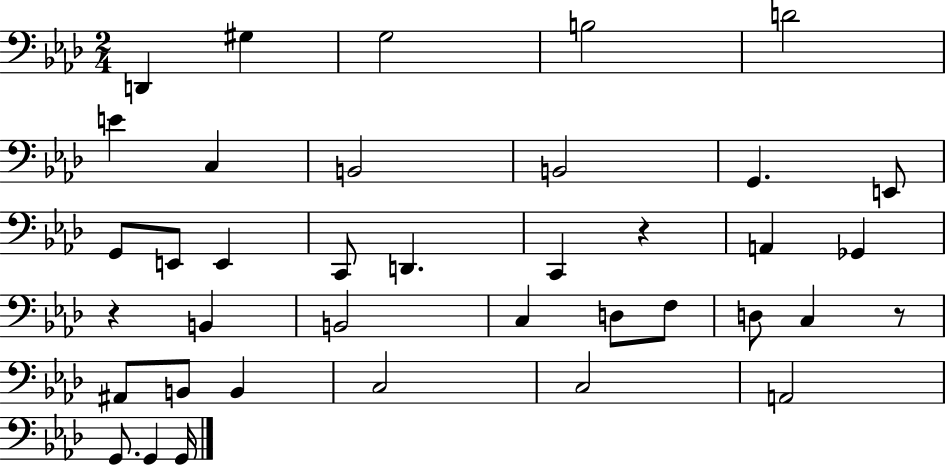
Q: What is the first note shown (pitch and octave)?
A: D2